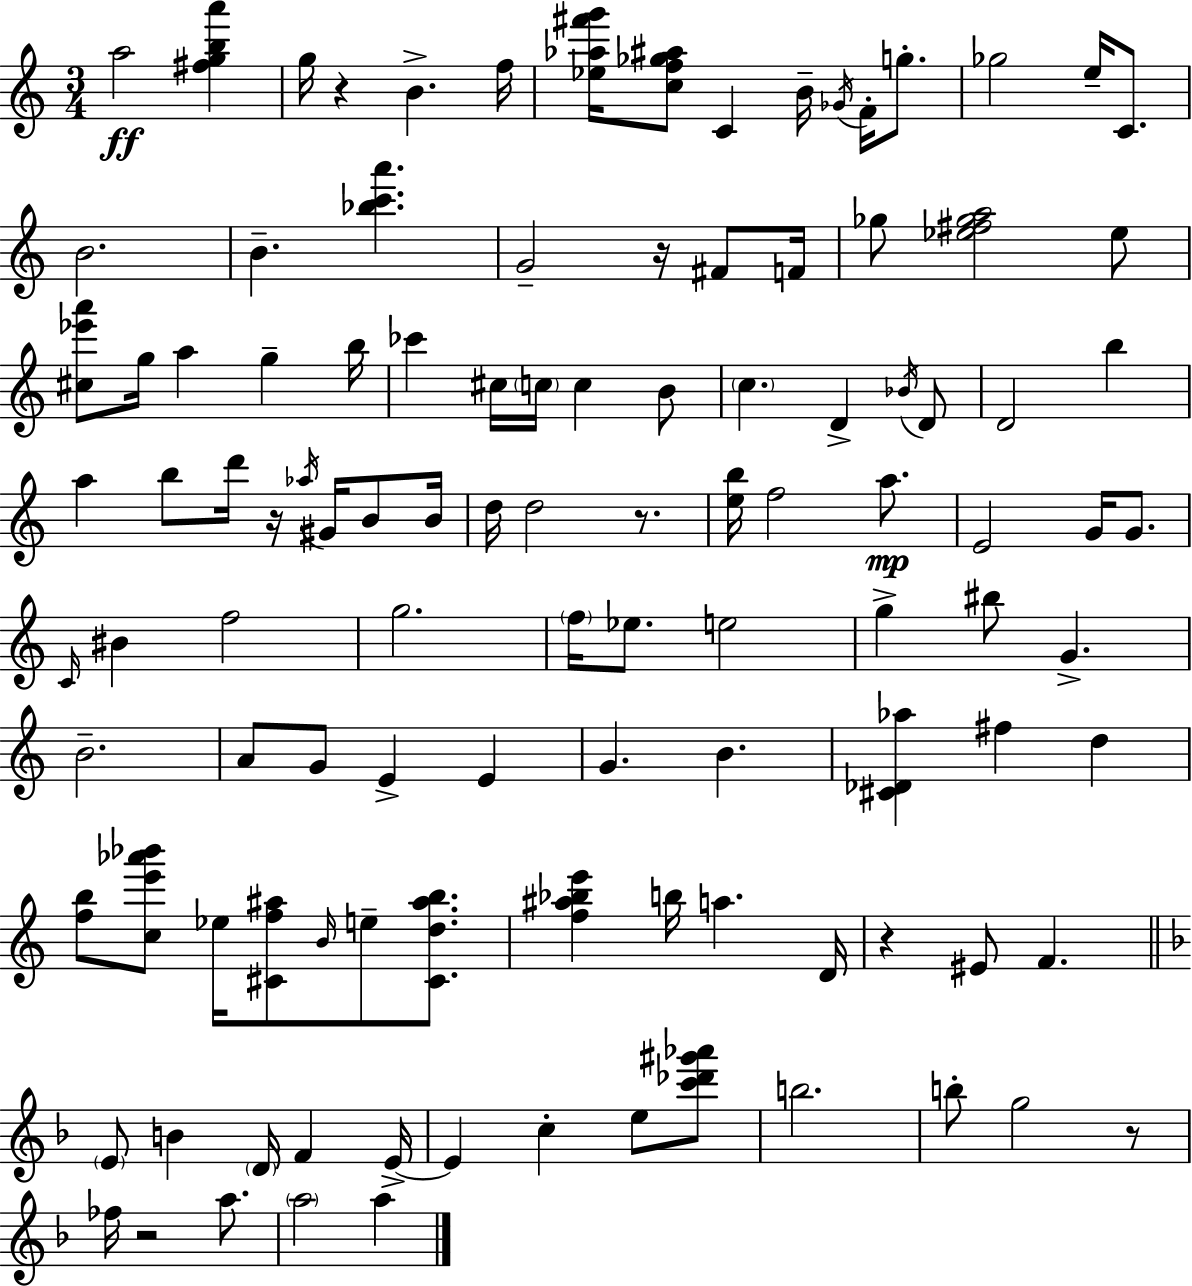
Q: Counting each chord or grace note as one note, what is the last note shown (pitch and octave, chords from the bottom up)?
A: A5